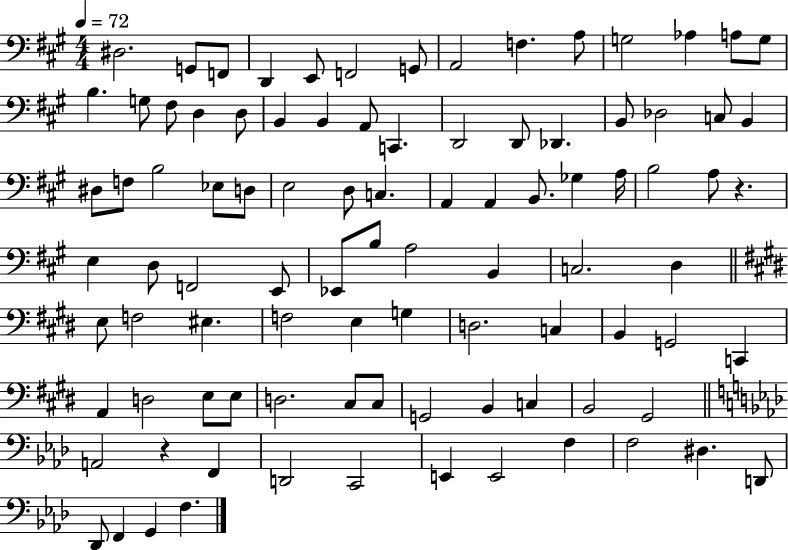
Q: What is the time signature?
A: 4/4